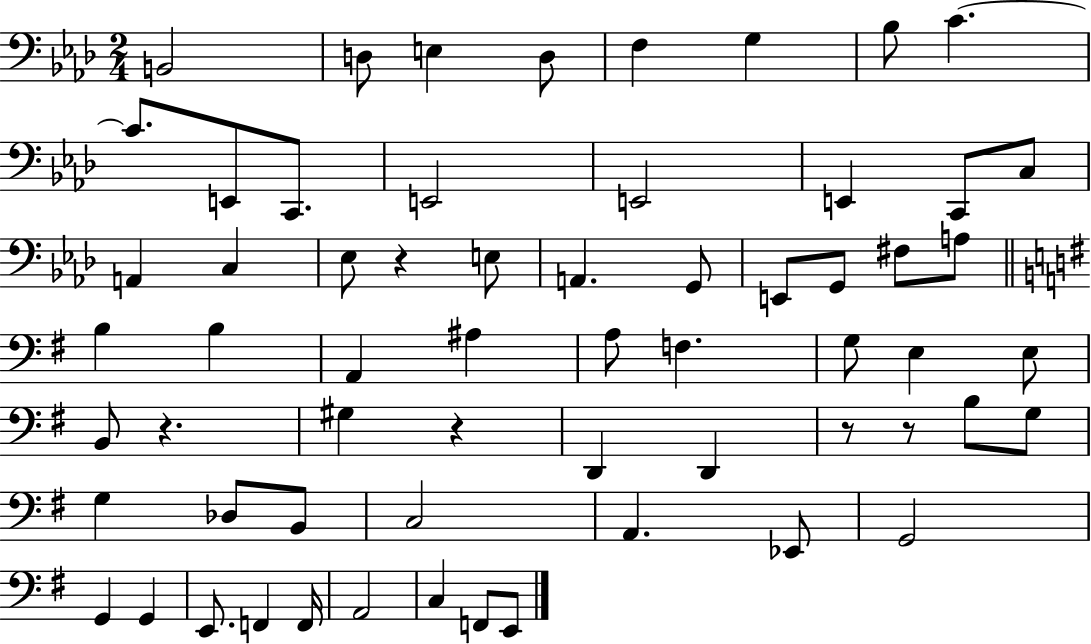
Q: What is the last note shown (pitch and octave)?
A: E2